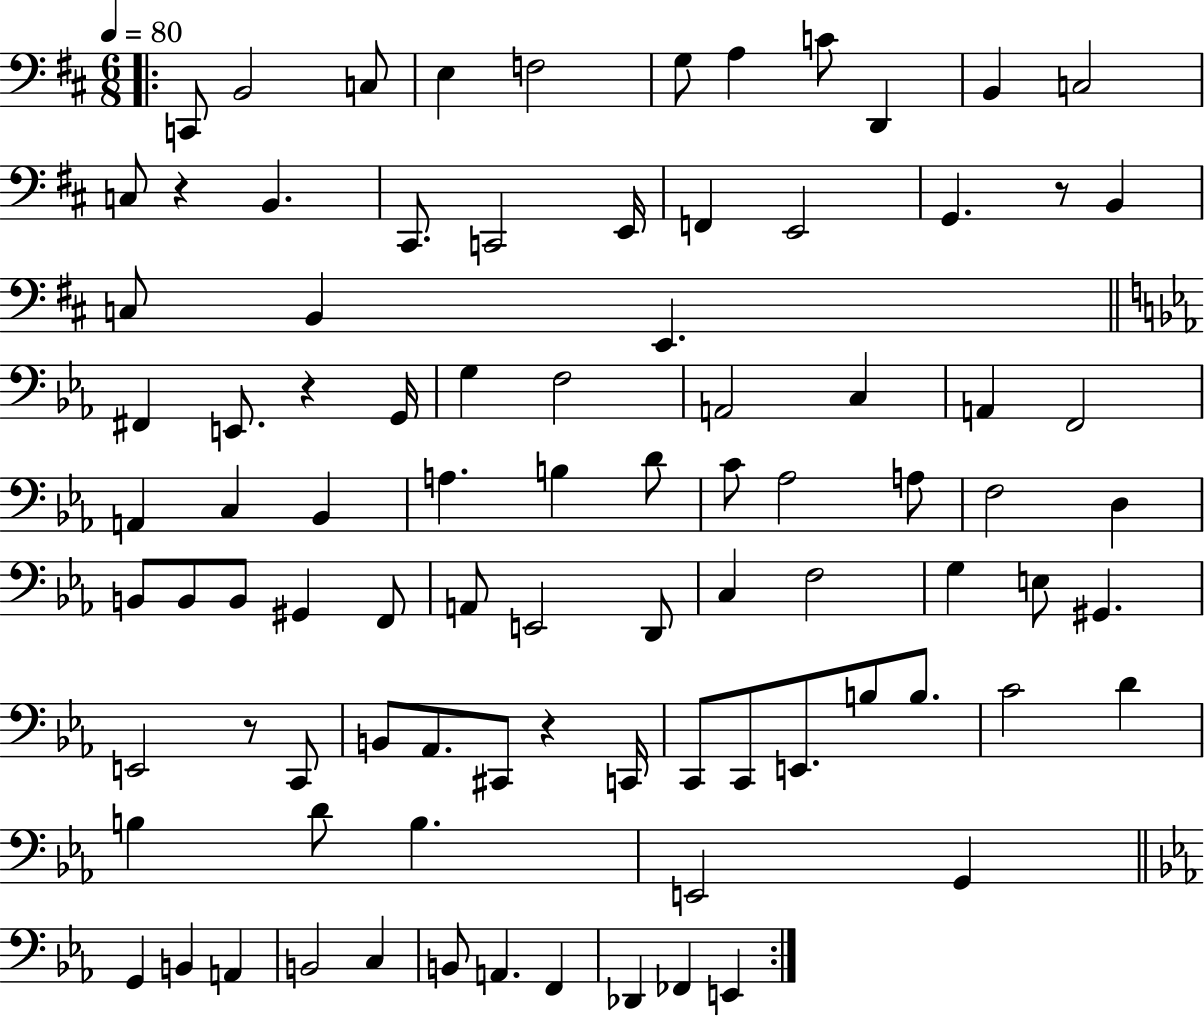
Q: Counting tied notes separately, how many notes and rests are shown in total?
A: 90